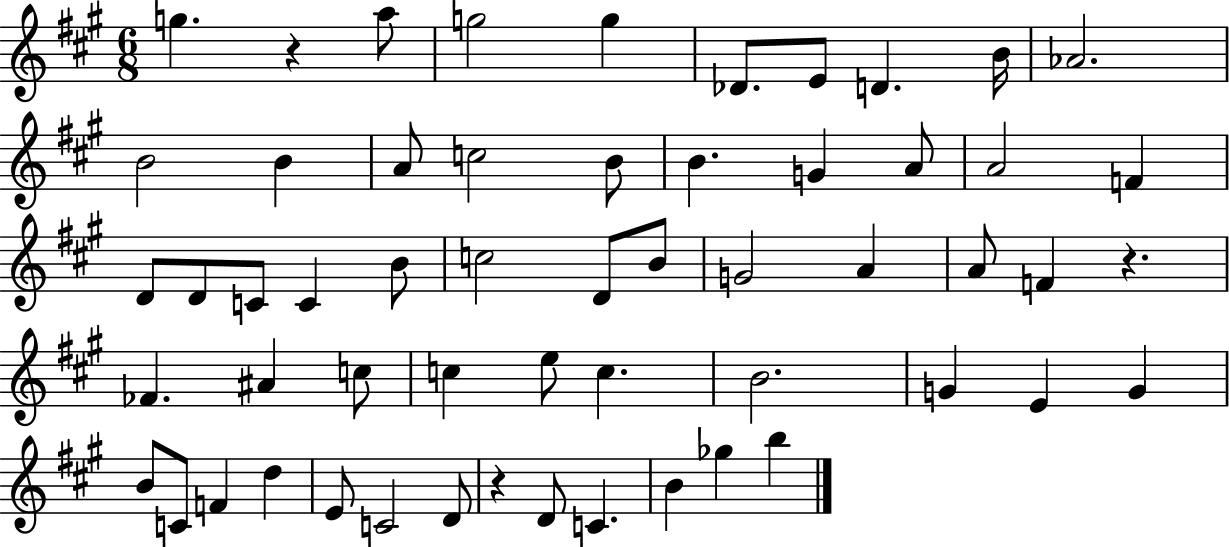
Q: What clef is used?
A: treble